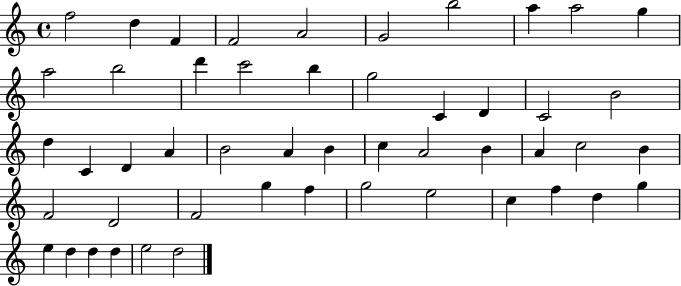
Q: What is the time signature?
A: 4/4